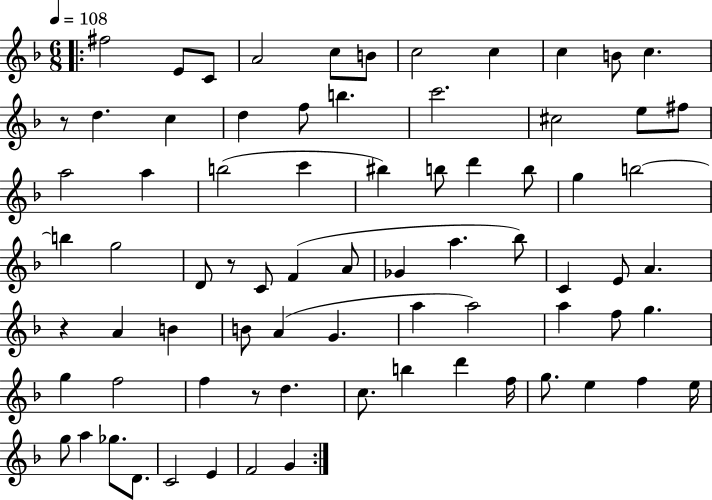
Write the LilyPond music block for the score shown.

{
  \clef treble
  \numericTimeSignature
  \time 6/8
  \key f \major
  \tempo 4 = 108
  \repeat volta 2 { \bar ".|:" fis''2 e'8 c'8 | a'2 c''8 b'8 | c''2 c''4 | c''4 b'8 c''4. | \break r8 d''4. c''4 | d''4 f''8 b''4. | c'''2. | cis''2 e''8 fis''8 | \break a''2 a''4 | b''2( c'''4 | bis''4) b''8 d'''4 b''8 | g''4 b''2~ | \break b''4 g''2 | d'8 r8 c'8 f'4( a'8 | ges'4 a''4. bes''8) | c'4 e'8 a'4. | \break r4 a'4 b'4 | b'8 a'4( g'4. | a''4 a''2) | a''4 f''8 g''4. | \break g''4 f''2 | f''4 r8 d''4. | c''8. b''4 d'''4 f''16 | g''8. e''4 f''4 e''16 | \break g''8 a''4 ges''8. d'8. | c'2 e'4 | f'2 g'4 | }
}